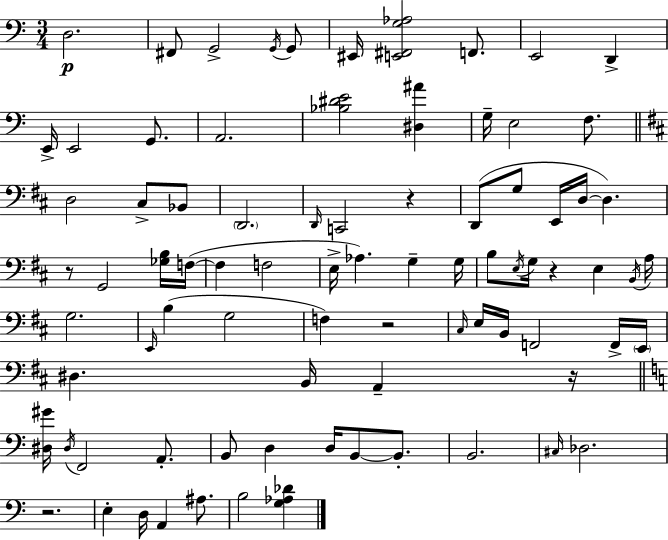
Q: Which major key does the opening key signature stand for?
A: C major